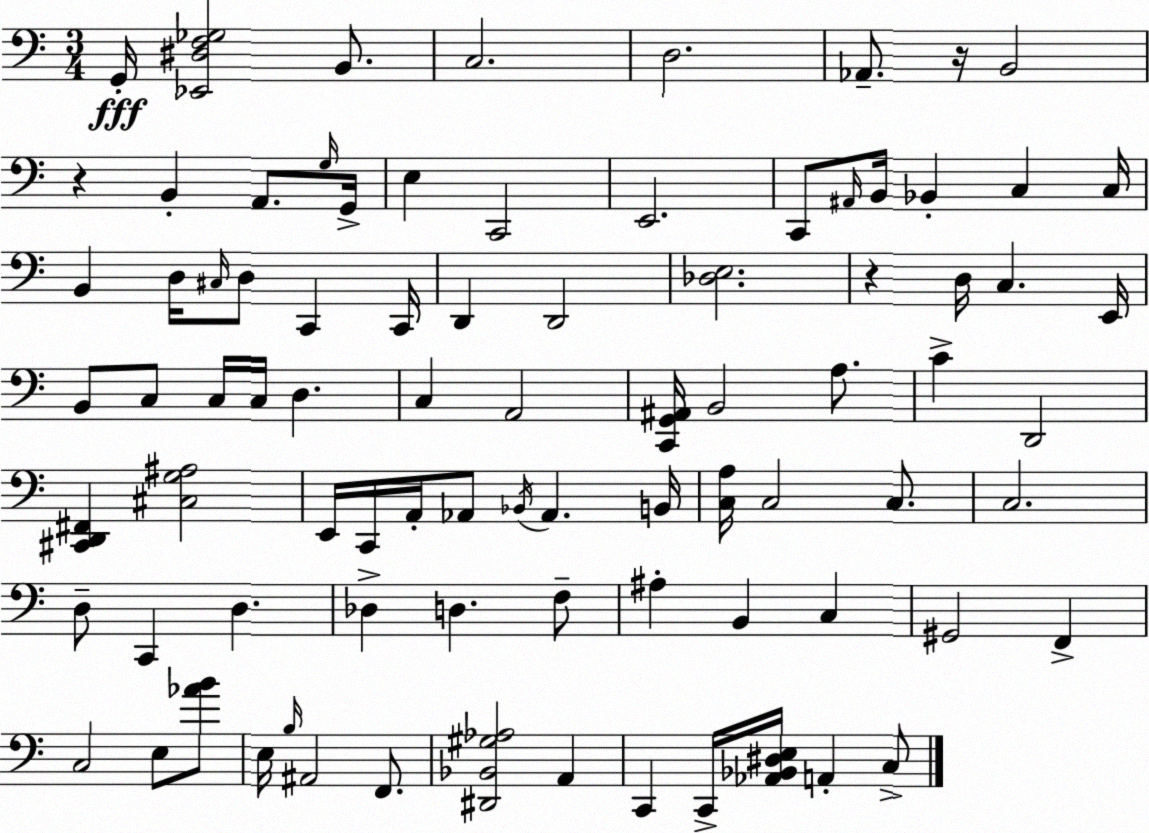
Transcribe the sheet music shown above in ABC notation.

X:1
T:
M:3/4
L:1/8
K:C clef=bass
!fff!.G,,/2 [_E,,^D,F,_G,]4 B,,3/2 | C,6 | D,6 | !tenuto!_A,,3/2 z/2 B,,4 |
z2 .B,,2 A,,3/2 {G,/2} !accent!G,,/2 | E,2 C,,4 | E,,6 | C,, {^A,,/2} B,,/2 ._B,,2 C,2 C,/2 |
B,,2 D,/2 {^C,/2} D, =C,,2 =C,,/2 | D,,2 D,,4 | [_D,E,]6 | z2 D,/2 C,3 E,,/2 |
B,, C, C,/2 C,/2 D,3 | C,2 A,,4 | [C,,G,,^A,,]/2 B,,4 =A,3/2 | !accent!C2 D,,4 |
[^C,,D,,^F,,]2 [^C,G,^A,]4 | E,,/2 C,,/2 .A,,/2 _A,, {/_B,,/2} _A,,3 =B,,/2 | [C,A,]/2 C,4 C,3/2 | C,6 |
!tenuto!D, C,,2 D,3 | !accent!_D,2 =D,3 !tenuto!F, | .^A,2 B,,2 C,2 | ^G,,4 !accent!F,,2 |
C,4 E, [_AB] | E,/2 {B,/2} ^A,,4 F,,3/2 | [^D,,_B,,^G,_A,]4 =A,,2 | C,,2 !accent!C,,/2 [_A,,_B,,^D,E,]/2 .=A,,2 !accent!C, |]